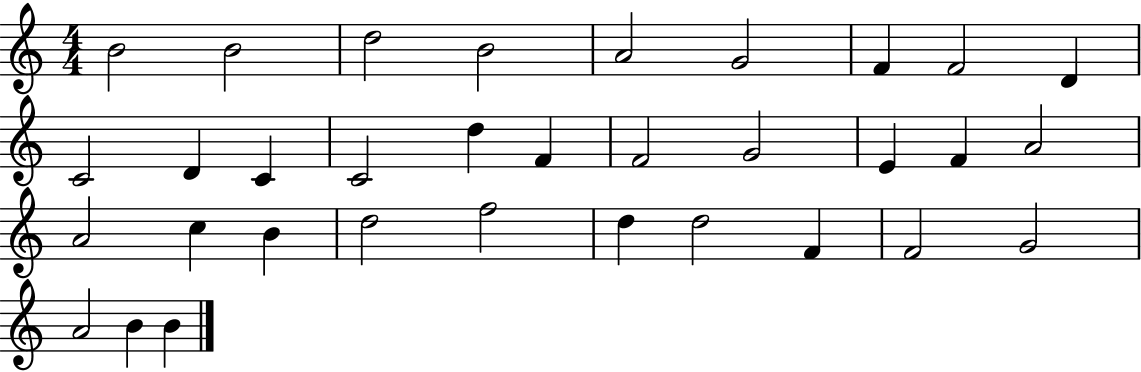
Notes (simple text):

B4/h B4/h D5/h B4/h A4/h G4/h F4/q F4/h D4/q C4/h D4/q C4/q C4/h D5/q F4/q F4/h G4/h E4/q F4/q A4/h A4/h C5/q B4/q D5/h F5/h D5/q D5/h F4/q F4/h G4/h A4/h B4/q B4/q